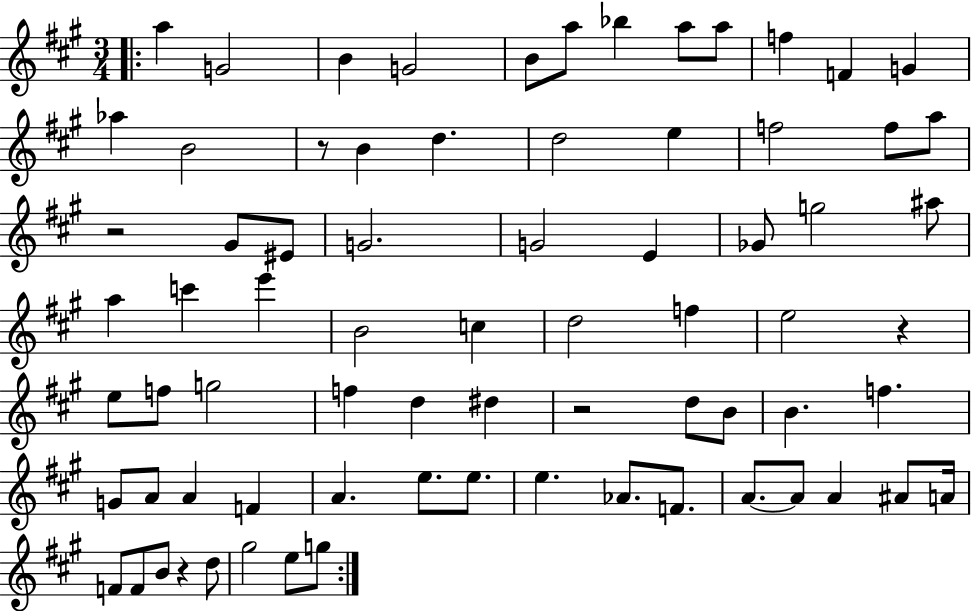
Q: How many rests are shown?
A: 5